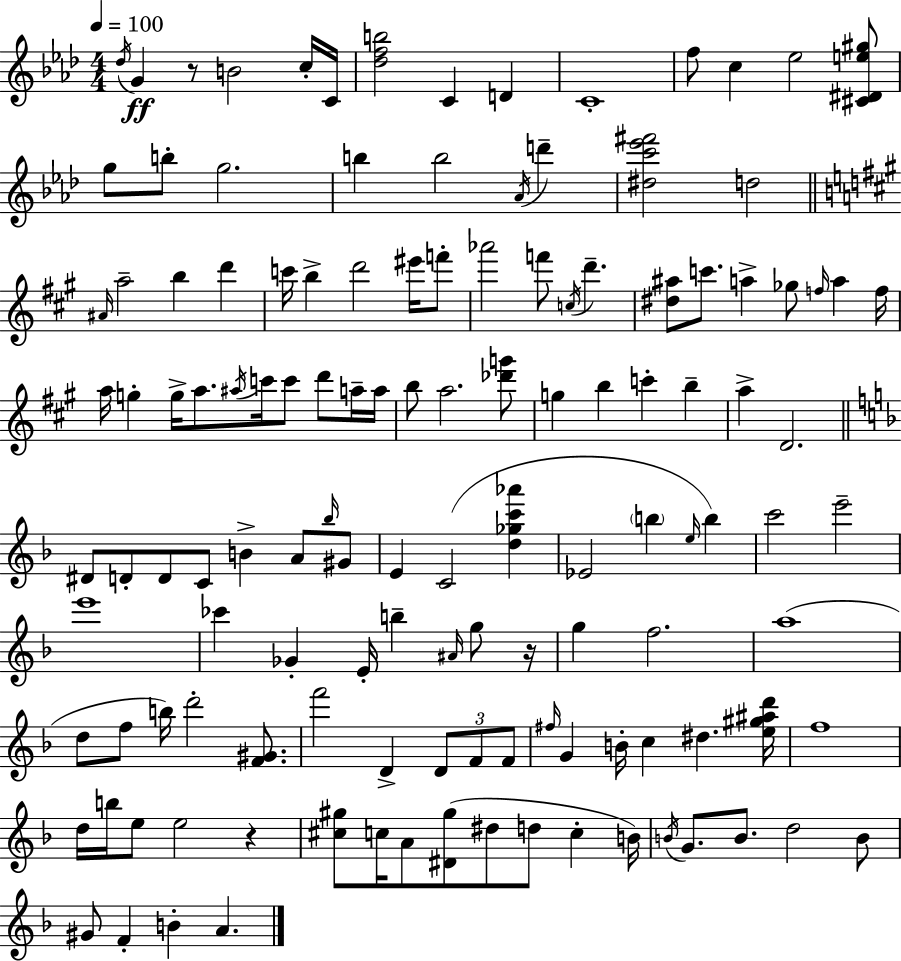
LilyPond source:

{
  \clef treble
  \numericTimeSignature
  \time 4/4
  \key aes \major
  \tempo 4 = 100
  \acciaccatura { des''16 }\ff g'4 r8 b'2 c''16-. c'16 | <des'' f'' b''>2 c'4 d'4 | c'1-. | f''8 c''4 ees''2 <cis' dis' e'' gis''>8 | \break g''8 b''8-. g''2. | b''4 b''2 \acciaccatura { aes'16 } d'''4-- | <dis'' c''' ees''' fis'''>2 d''2 | \bar "||" \break \key a \major \grace { ais'16 } a''2-- b''4 d'''4 | c'''16 b''4-> d'''2 eis'''16 f'''8-. | aes'''2 f'''8 \acciaccatura { c''16 } d'''4.-- | <dis'' ais''>8 c'''8. a''4-> ges''8 \grace { f''16 } a''4 f''16 | \break a''16 g''4-. g''16-> a''8. \acciaccatura { ais''16 } c'''16 c'''8 d'''8 a''16-- a''16 | b''8 a''2. <des''' g'''>8 | g''4 b''4 c'''4-. b''4-- | a''4-> d'2. | \break \bar "||" \break \key d \minor dis'8 d'8-. d'8 c'8 b'4-> a'8 \grace { bes''16 } gis'8 | e'4 c'2( <d'' ges'' c''' aes'''>4 | ees'2 \parenthesize b''4 \grace { e''16 }) b''4 | c'''2 e'''2-- | \break e'''1 | ces'''4 ges'4-. e'16-. b''4-- \grace { ais'16 } g''8 r16 | g''4 f''2. | a''1( | \break d''8 f''8 b''16) d'''2-. <f' gis'>8. | f'''2 d'4-> \tuplet 3/2 { d'8 f'8 f'8 } | \grace { fis''16 } g'4 b'16-. c''4 dis''4. <e'' gis'' ais'' d'''>16 | f''1 | \break d''16 b''16 e''8 e''2 r4 | <cis'' gis''>8 c''16 a'8 <dis' gis''>8( dis''8 d''8 c''4-. b'16) | \acciaccatura { b'16 } g'8. b'8. d''2 b'8 | gis'8 f'4-. b'4-. a'4. | \break \bar "|."
}